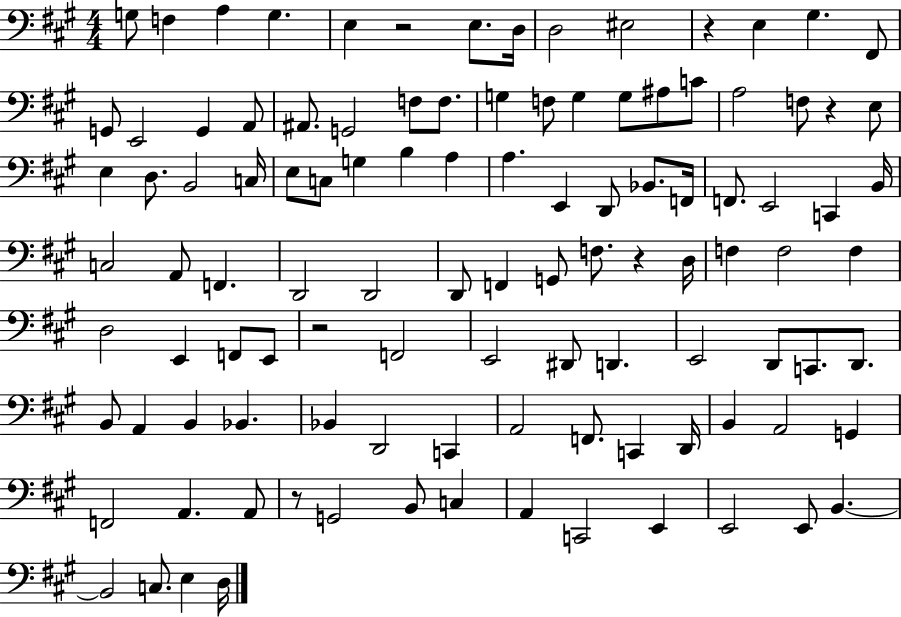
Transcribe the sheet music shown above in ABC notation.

X:1
T:
M:4/4
L:1/8
K:A clef=bass
=G, =F,2 A,2 =G,3 | E,2 z4 E,3/2 D,/2 | D,4 ^E,4 | z2 E,2 G,3 F,, |
=G,, E,,4 =G,,2 A,, | ^A,,3/2 =G,,4 =F, =F,3/2 | =G,2 =F, =G,2 =G, ^A, =C | A,4 =F, z2 E, |
E,2 D,3/2 B,,4 =C,/2 | E, =C, =G,2 B,2 A,2 | A,3 E,,2 D,, _B,,3/2 =F,,/2 | =F,,3/2 E,,4 =C,,2 B,,/2 |
=C,4 A,, =F,,3 | D,,4 D,,4 | D,, =F,,2 =G,, =F,3/2 z2 D,/2 | =F,2 =F,4 =F,2 |
D,4 E,,2 =F,, E,, | z4 =F,,4 | E,,4 ^D,, =D,,3 | E,,4 D,, =C,,3/2 D,,3/2 |
B,, A,,2 B,,2 _B,,3 | _B,,2 D,,4 =C,,2 | A,,4 =F,,3/2 =C,,2 D,,/2 | B,,2 A,,4 =G,,2 |
=F,,4 A,,3 A,, | z =G,,4 B,, =C,2 | A,,2 =C,,4 E,,2 | E,,4 E,, B,,3- |
B,,4 =C,3/2 E,2 D,/2 |]